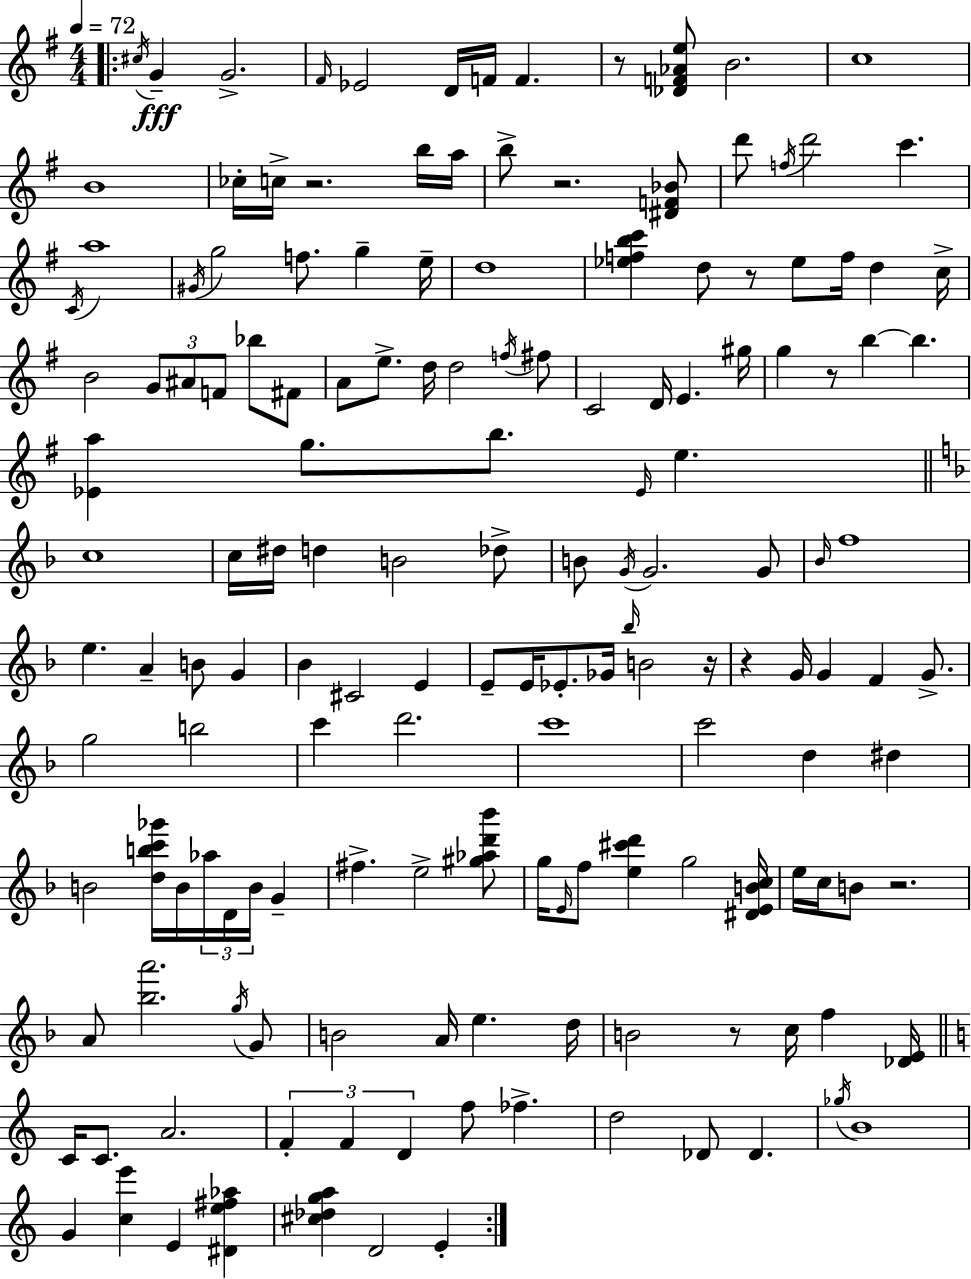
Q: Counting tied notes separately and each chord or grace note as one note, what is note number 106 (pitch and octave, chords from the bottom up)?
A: E5